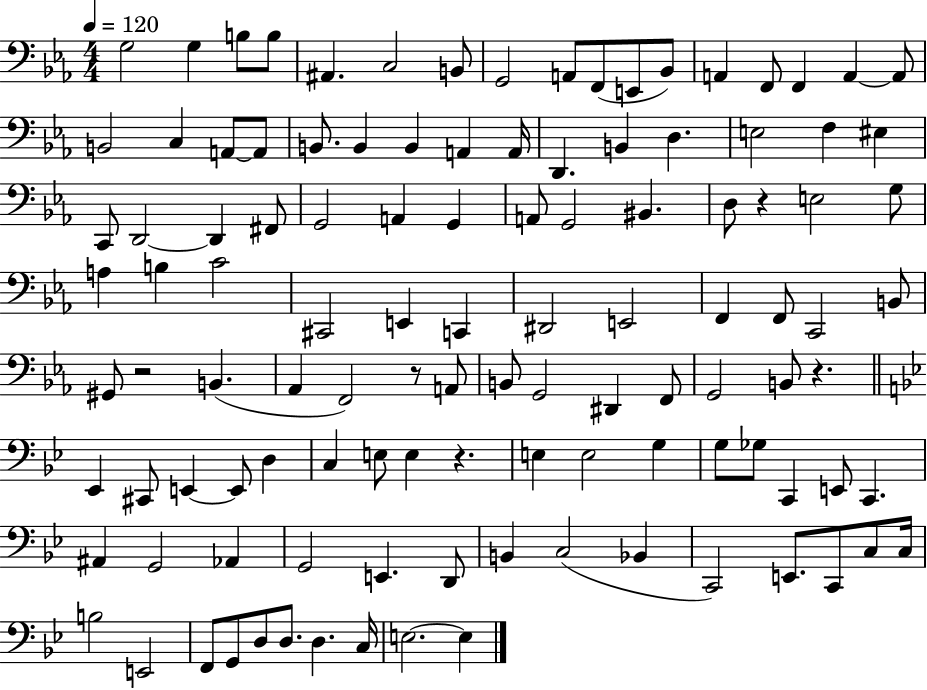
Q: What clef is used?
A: bass